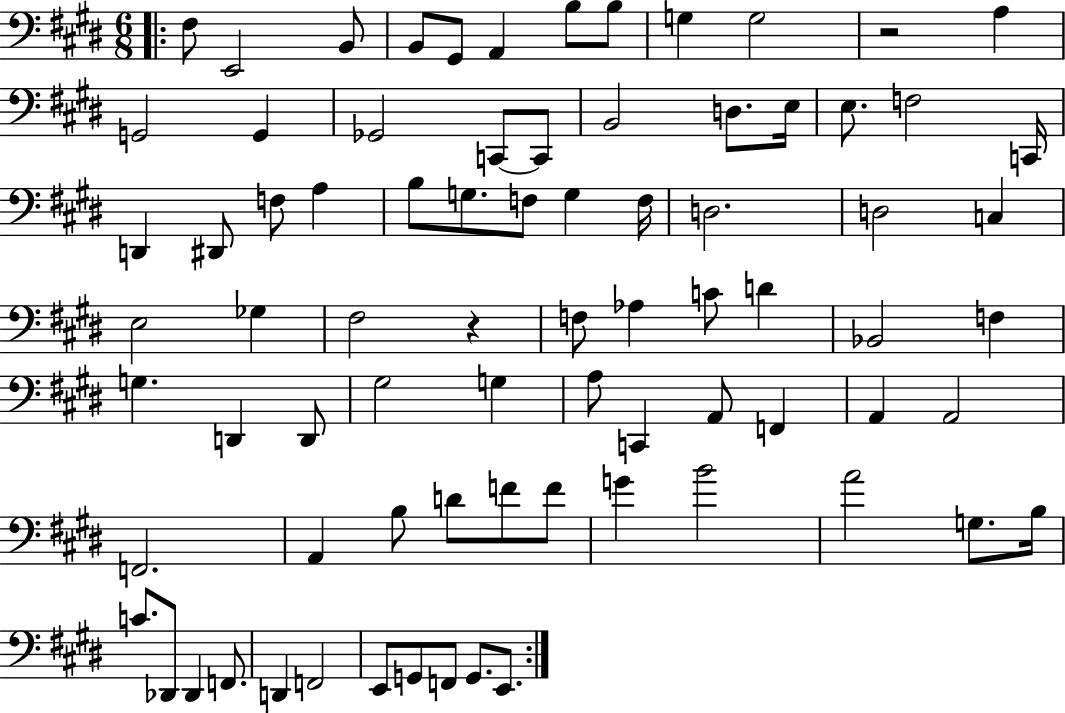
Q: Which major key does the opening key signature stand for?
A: E major